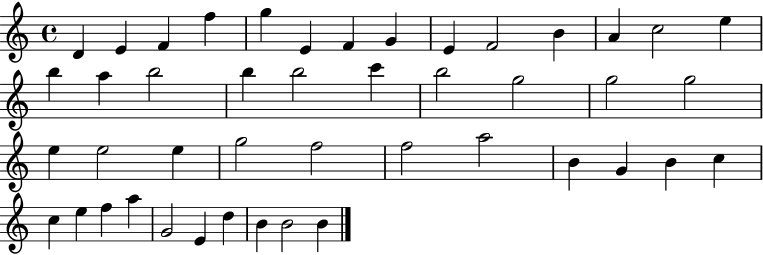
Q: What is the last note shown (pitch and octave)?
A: B4